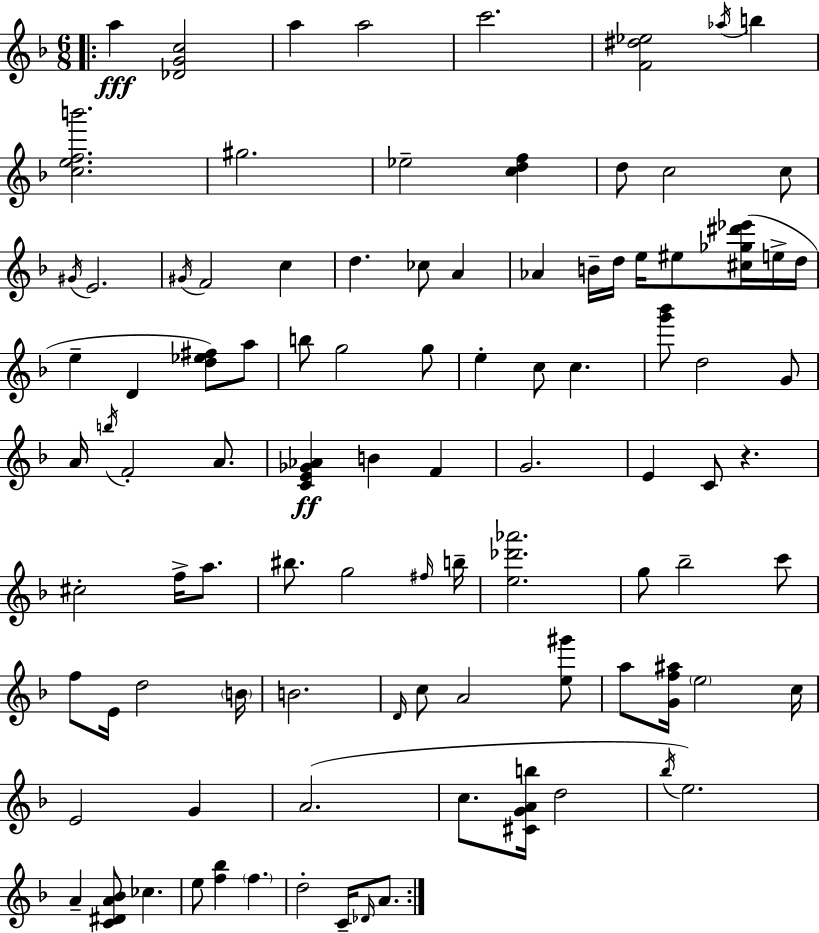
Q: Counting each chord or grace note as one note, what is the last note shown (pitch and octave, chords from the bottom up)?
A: A4